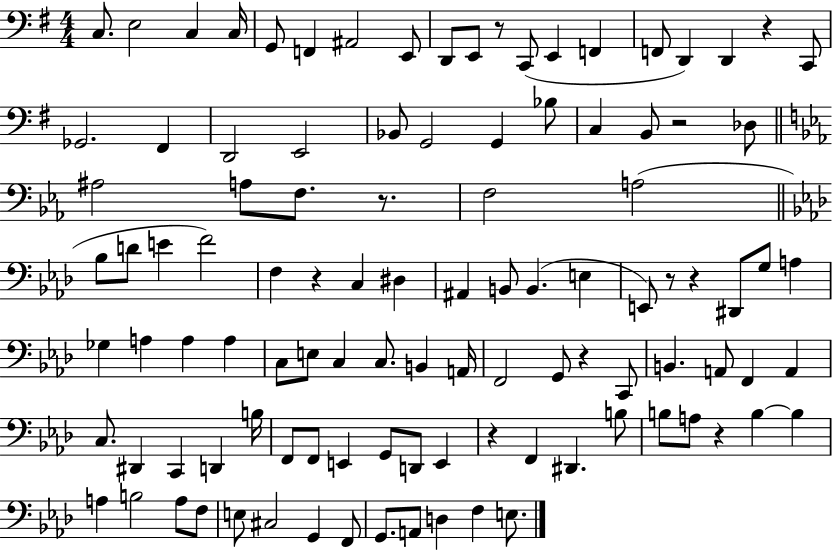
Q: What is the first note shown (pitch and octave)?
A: C3